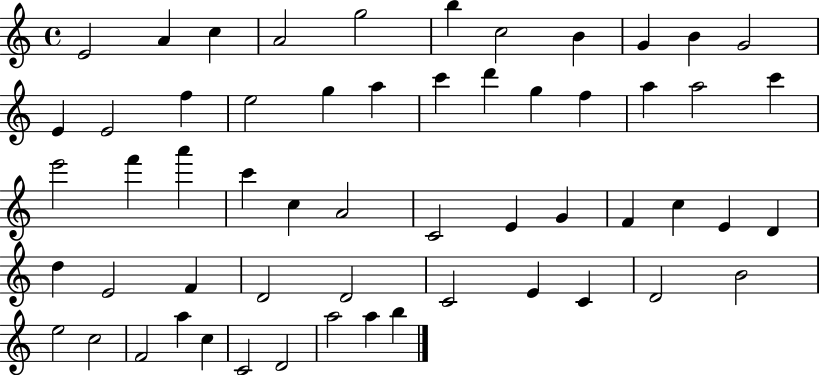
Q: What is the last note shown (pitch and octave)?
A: B5